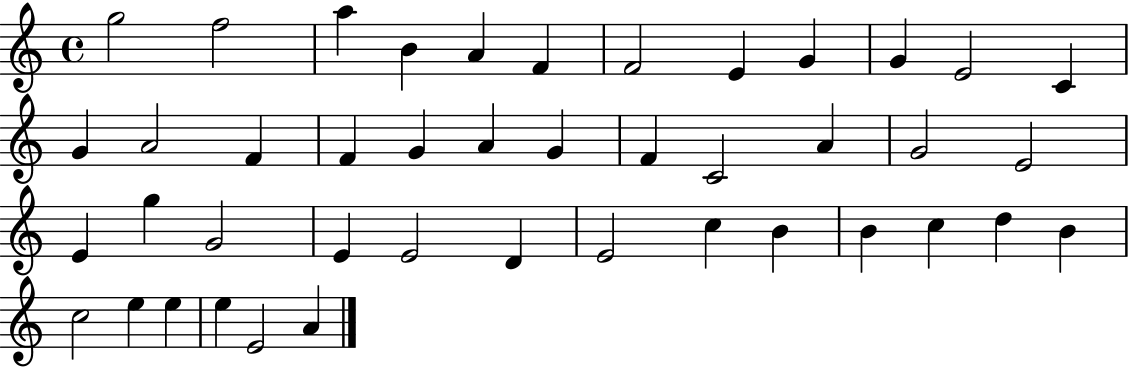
{
  \clef treble
  \time 4/4
  \defaultTimeSignature
  \key c \major
  g''2 f''2 | a''4 b'4 a'4 f'4 | f'2 e'4 g'4 | g'4 e'2 c'4 | \break g'4 a'2 f'4 | f'4 g'4 a'4 g'4 | f'4 c'2 a'4 | g'2 e'2 | \break e'4 g''4 g'2 | e'4 e'2 d'4 | e'2 c''4 b'4 | b'4 c''4 d''4 b'4 | \break c''2 e''4 e''4 | e''4 e'2 a'4 | \bar "|."
}